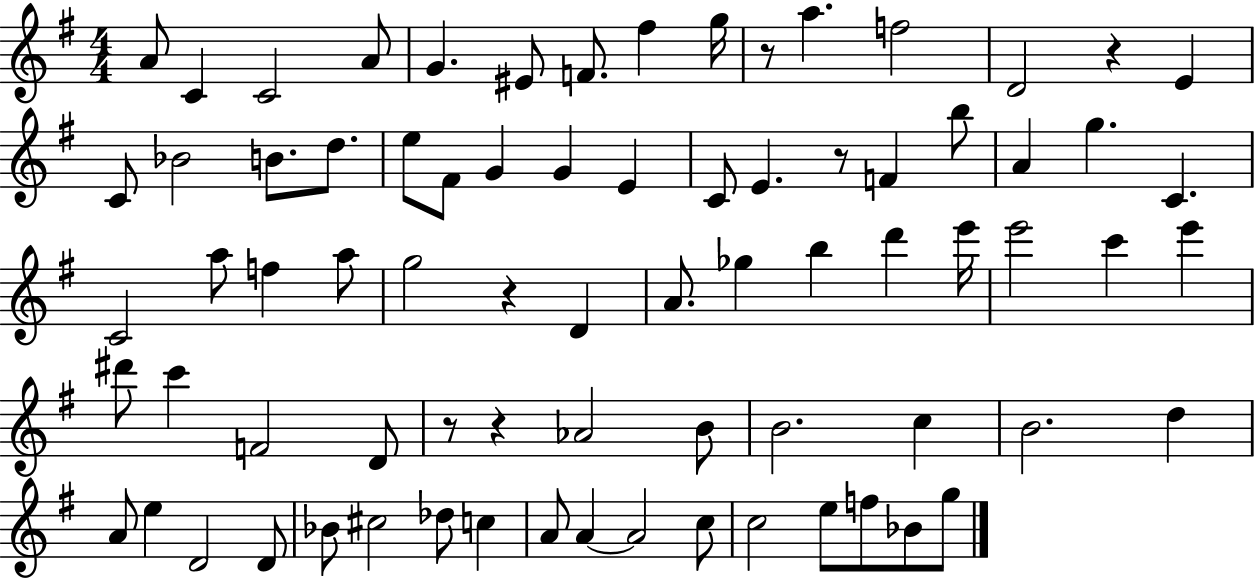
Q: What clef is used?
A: treble